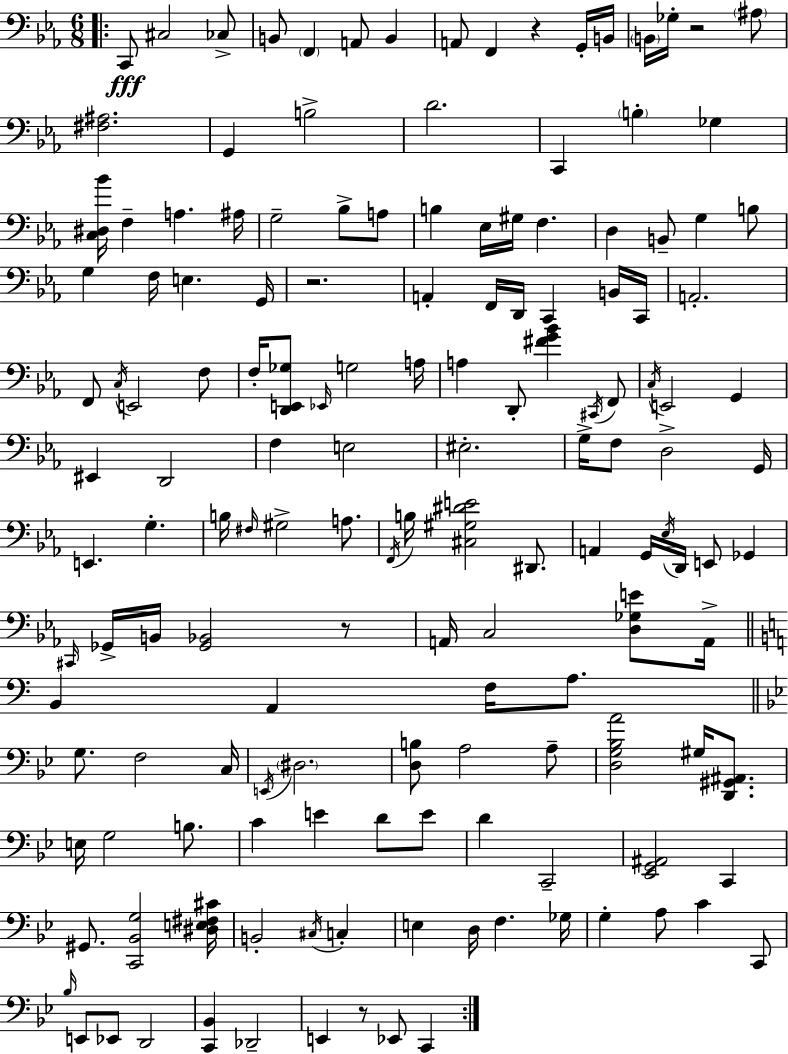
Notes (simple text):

C2/e C#3/h Cb3/e B2/e F2/q A2/e B2/q A2/e F2/q R/q G2/s B2/s B2/s Gb3/s R/h A#3/e [F#3,A#3]/h. G2/q B3/h D4/h. C2/q B3/q Gb3/q [C3,D#3,Bb4]/s F3/q A3/q. A#3/s G3/h Bb3/e A3/e B3/q Eb3/s G#3/s F3/q. D3/q B2/e G3/q B3/e G3/q F3/s E3/q. G2/s R/h. A2/q F2/s D2/s C2/q B2/s C2/s A2/h. F2/e {C3/s} E2/h F3/e F3/s [D2,E2,Gb3]/e {Eb2/s} G3/h A3/s A3/q D2/e [F#4,G4,Bb4]/q {C#2/s} F2/e {C3/s} E2/h G2/q E#2/q D2/h F3/q E3/h E#3/h. G3/s F3/e D3/h G2/s E2/q. G3/q. B3/s {F#3/s} G#3/h A3/e. {F2/s} B3/s [C#3,G#3,D#4,E4]/h D#2/e. A2/q G2/s {Eb3/s} D2/s E2/e Gb2/q {C#2/s} Gb2/s B2/s [Gb2,Bb2]/h R/e A2/s C3/h [D3,Gb3,E4]/e A2/s B2/q A2/q F3/s A3/e. G3/e. F3/h C3/s {E2/s} D#3/h. [D3,B3]/e A3/h A3/e [D3,G3,Bb3,A4]/h G#3/s [D2,G#2,A#2]/e. E3/s G3/h B3/e. C4/q E4/q D4/e E4/e D4/q C2/h [Eb2,G2,A#2]/h C2/q G#2/e. [C2,Bb2,G3]/h [D#3,E3,F#3,C#4]/s B2/h {C#3/s} C3/q E3/q D3/s F3/q. Gb3/s G3/q A3/e C4/q C2/e {Bb3/s} E2/e Eb2/e D2/h [C2,Bb2]/q Db2/h E2/q R/e Eb2/e C2/q